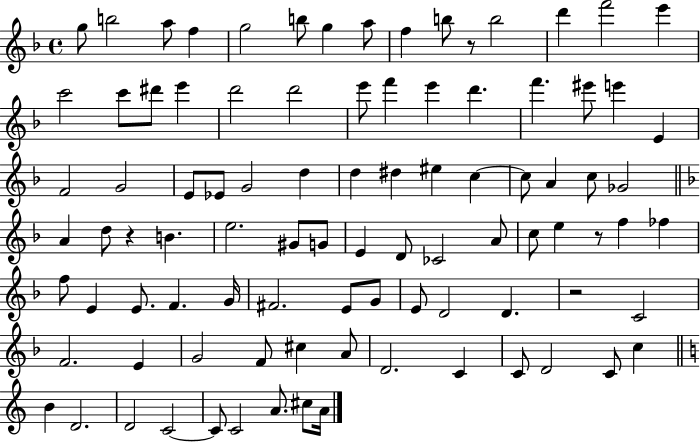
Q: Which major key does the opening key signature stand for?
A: F major